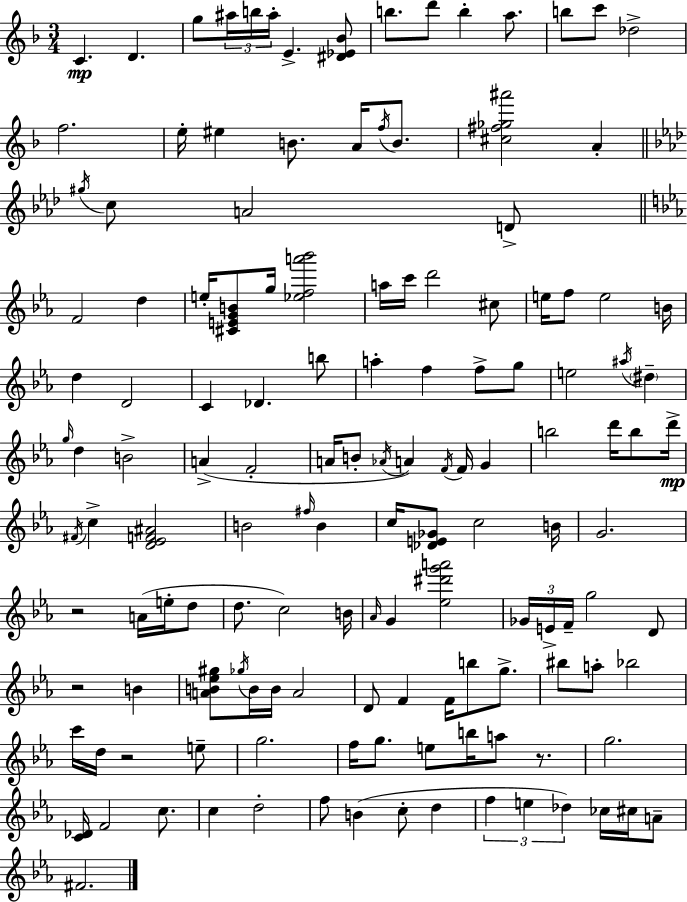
C4/q. D4/q. G5/e 3(A#5/s B5/s A#5/s) E4/q. [D#4,Eb4,Bb4]/e B5/e. D6/e B5/q A5/e. B5/e C6/e Db5/h F5/h. E5/s E#5/q B4/e. A4/s {F5/s} B4/e. [C#5,F#5,Gb5,A#6]/h A4/q {G#5/s} C5/e A4/h D4/e F4/h D5/q E5/s [C#4,E4,G4,B4]/e G5/s [Eb5,F5,A6,Bb6]/h A5/s C6/s D6/h C#5/e E5/s F5/e E5/h B4/s D5/q D4/h C4/q Db4/q. B5/e A5/q F5/q F5/e G5/e E5/h {A#5/s} D#5/q {G5/s} D5/q B4/h A4/q F4/h A4/s B4/e {Ab4/s} A4/q {F4/s} F4/s G4/q B5/h D6/s B5/e D6/s {F#4/s} C5/q [D4,Eb4,F4,A#4]/h B4/h {F#5/s} B4/q C5/s [Db4,E4,Gb4]/e C5/h B4/s G4/h. R/h A4/s E5/s D5/e D5/e. C5/h B4/s {Ab4/s} G4/q [Eb5,D#6,G6,A6]/h 3(Gb4/s E4/s F4/s) G5/h D4/e R/h B4/q [A4,B4,Eb5,G#5]/e {Gb5/s} B4/s B4/s A4/h D4/e F4/q F4/s B5/e G5/e. B#5/e A5/e Bb5/h C6/s D5/s R/h E5/e G5/h. F5/s G5/e. E5/e B5/s A5/e R/e. G5/h. [C4,Db4]/s F4/h C5/e. C5/q D5/h F5/e B4/q C5/e D5/q 3(F5/q E5/q Db5/q) Cb5/s C#5/s A4/e F#4/h.